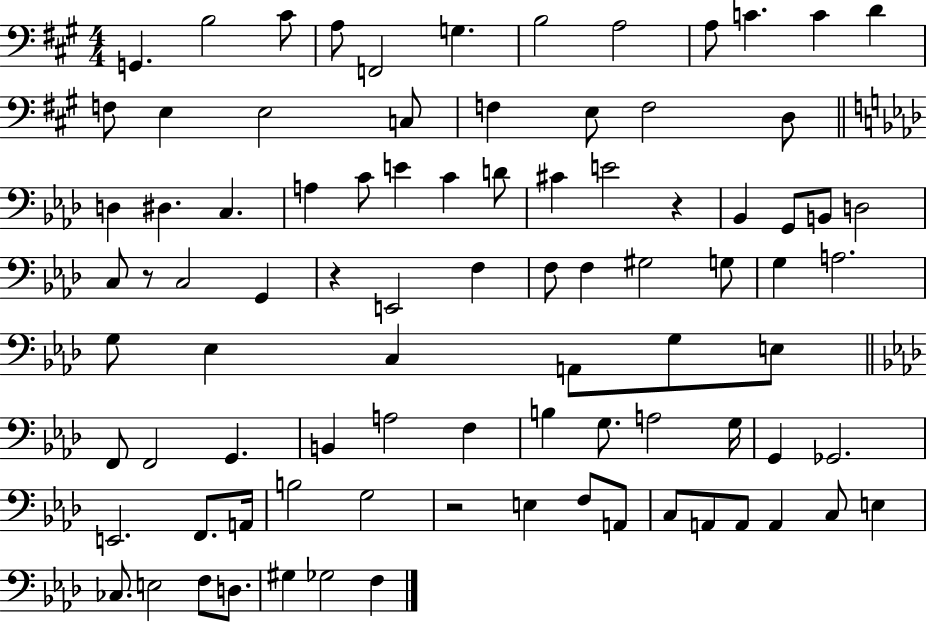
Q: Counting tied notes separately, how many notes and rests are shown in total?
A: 88